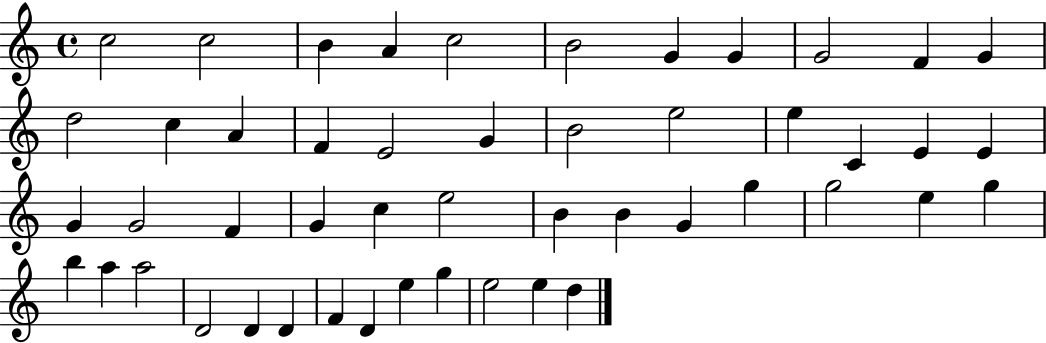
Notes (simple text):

C5/h C5/h B4/q A4/q C5/h B4/h G4/q G4/q G4/h F4/q G4/q D5/h C5/q A4/q F4/q E4/h G4/q B4/h E5/h E5/q C4/q E4/q E4/q G4/q G4/h F4/q G4/q C5/q E5/h B4/q B4/q G4/q G5/q G5/h E5/q G5/q B5/q A5/q A5/h D4/h D4/q D4/q F4/q D4/q E5/q G5/q E5/h E5/q D5/q